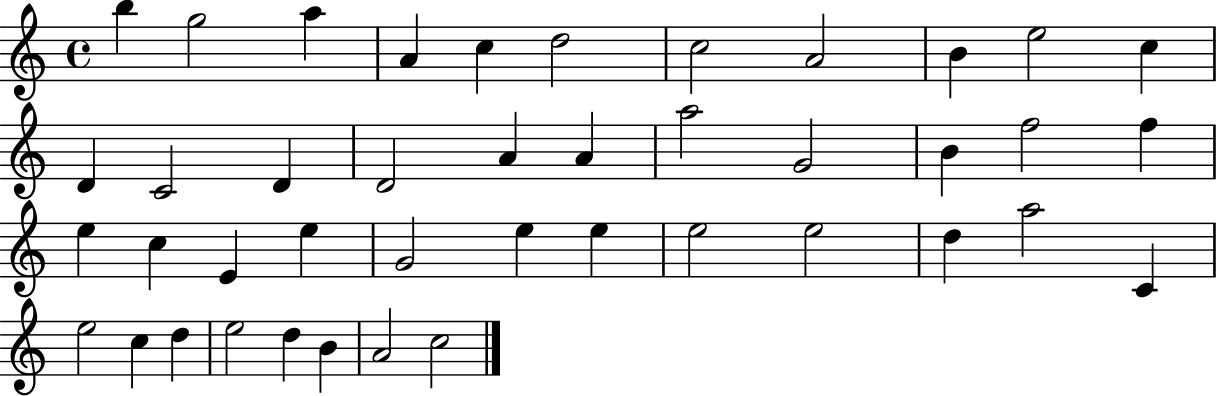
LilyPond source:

{
  \clef treble
  \time 4/4
  \defaultTimeSignature
  \key c \major
  b''4 g''2 a''4 | a'4 c''4 d''2 | c''2 a'2 | b'4 e''2 c''4 | \break d'4 c'2 d'4 | d'2 a'4 a'4 | a''2 g'2 | b'4 f''2 f''4 | \break e''4 c''4 e'4 e''4 | g'2 e''4 e''4 | e''2 e''2 | d''4 a''2 c'4 | \break e''2 c''4 d''4 | e''2 d''4 b'4 | a'2 c''2 | \bar "|."
}